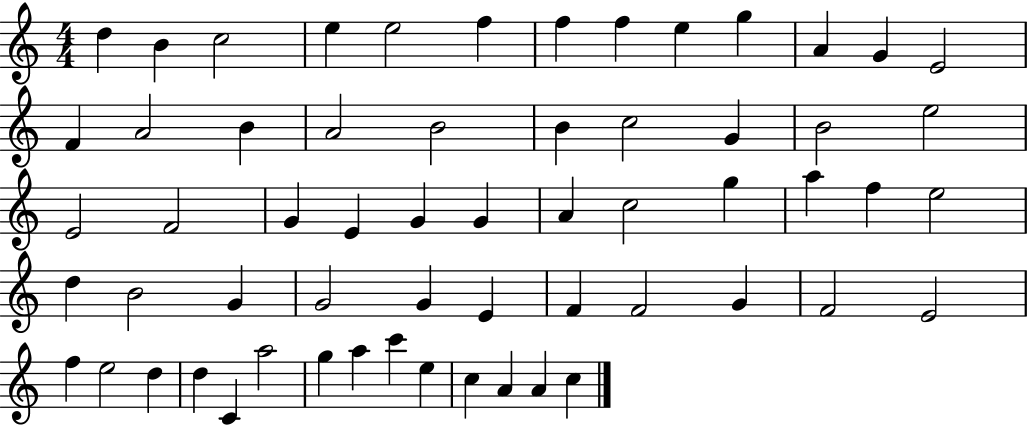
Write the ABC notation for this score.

X:1
T:
M:4/4
L:1/8
K:C
d2 B2 c4 | e2 e4 f2 | f2 f2 e2 g2 | A2 G2 E4 |
F2 A4 B2 | A4 B4 | B2 c4 G2 | B4 e4 |
E4 F4 | G2 E2 G2 G2 | A2 c4 g2 | a2 f2 e4 |
d2 B4 G2 | G4 G2 E2 | F2 F4 G2 | F4 E4 |
f2 e4 d2 | d2 C2 a4 | g2 a2 c'2 e2 | c2 A2 A2 c2 |]